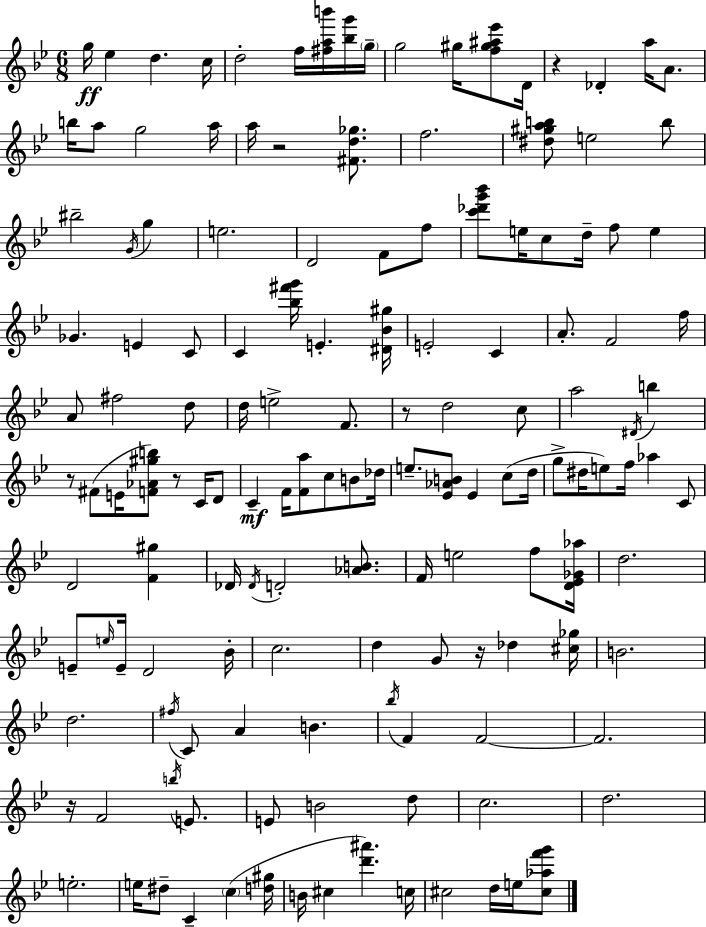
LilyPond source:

{
  \clef treble
  \numericTimeSignature
  \time 6/8
  \key g \minor
  g''16\ff ees''4 d''4. c''16 | d''2-. f''16 <fis'' a'' b'''>16 <bes'' g'''>16 \parenthesize g''16-- | g''2 gis''16 <f'' gis'' ais'' ees'''>8 d'16 | r4 des'4-. a''16 a'8. | \break b''16 a''8 g''2 a''16 | a''16 r2 <fis' d'' ges''>8. | f''2. | <dis'' gis'' a'' b''>8 e''2 b''8 | \break bis''2-- \acciaccatura { g'16 } g''4 | e''2. | d'2 f'8 f''8 | <c''' des''' g''' bes'''>8 e''16 c''8 d''16-- f''8 e''4 | \break ges'4. e'4 c'8 | c'4 <bes'' fis''' g'''>16 e'4.-. <dis' bes' gis''>16 | e'2-. c'4 | a'8.-. f'2 f''16 | \break a'8 fis''2 d''8 | d''16 e''2-> f'8. | r8 d''2 c''8 | a''2 \acciaccatura { dis'16 } b''4 | \break r8 fis'8( e'16 <f' aes' gis'' b''>8) r8 c'16 d'8 | c'4--\mf f'16 <f' a''>8 c''8 b'8 des''16 | e''8.-- <ees' aes' b'>8 ees'4 c''8( d''16 | g''8-> dis''16 e''8) f''16 aes''4 c'8 | \break d'2 <f' gis''>4 | des'16 \acciaccatura { des'16 } d'2-. <aes' b'>8. | f'16 e''2 f''8 <d' ees' ges' aes''>16 | d''2. | \break e'8-- \grace { e''16 } e'16-- d'2 bes'16-. | c''2. | d''4 g'8 r16 des''4 <cis'' ges''>16 | b'2. | \break d''2. | \acciaccatura { fis''16 } c'8 a'4 b'4. | \acciaccatura { bes''16 } f'4 f'2~ | f'2. | \break r16 f'2 \acciaccatura { b''16 } e'8. | e'8 b'2 d''8 | c''2. | d''2. | \break e''2.-. | e''16 dis''8-- c'4-- \parenthesize c''4( <d'' gis''>16 | b'16 cis''4 <d''' ais'''>4.) c''16 | cis''2 d''16 e''16 <cis'' aes'' f''' g'''>8 | \break \bar "|."
}